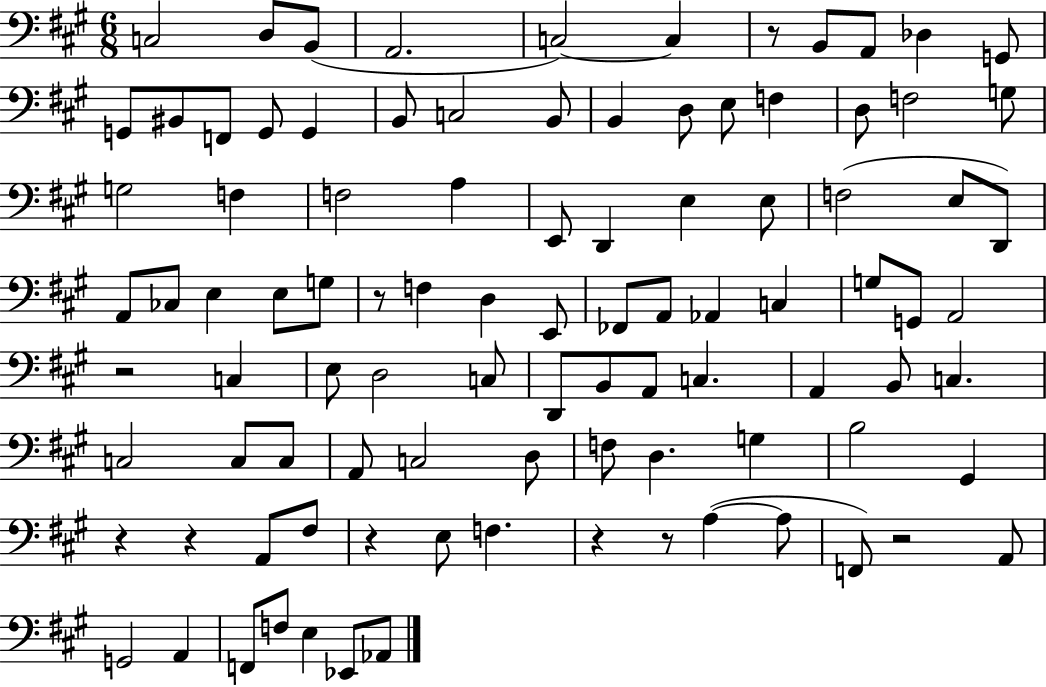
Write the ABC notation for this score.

X:1
T:
M:6/8
L:1/8
K:A clef=bass
=C,4 D, (B,, | A,,6 | =C,4-) =C,2 | z B,, A,, _D,2 =G,, |
=G,, ^B,, =F,, =G,, =G,,2 | B,, =C,4 B,, | B,,2 D, E, =F,2 | D, =F,4 =G, |
=G,4 =F,2 | =F,4 A,2 | E,, D,,2 E,2 E, | (=F,4 E, D,,) |
A,, _C, E,2 E, =G, | z =F,2 D,2 E,, | _F,, A,, _A,,2 =C,2 | =G, =G,, A,,4 |
z4 =C,2 | E, D,4 =C, | D,, B,, A,, =C,3 | A,,2 B,, =C,3 |
=C,4 =C, =C, | A,, =C,4 D, | =F, D,3 =G,2 | B,4 G,,2 |
z2 z2 A,, F, | z2 E, =F,3 | z2 z (A,2- A, | =F,,) z4 A,, |
=G,,4 A,,2 | =F,, =F, E,2 _E,, _A,, |]